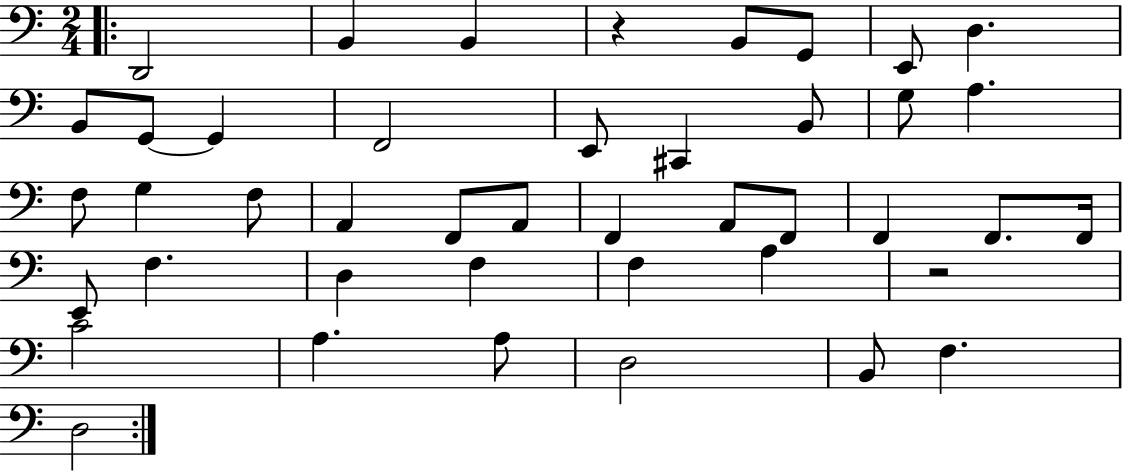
{
  \clef bass
  \numericTimeSignature
  \time 2/4
  \key c \major
  \repeat volta 2 { \bar ".|:" d,2 | b,4 b,4 | r4 b,8 g,8 | e,8 d4. | \break b,8 g,8~ g,4 | f,2 | e,8 cis,4 b,8 | g8 a4. | \break f8 g4 f8 | a,4 f,8 a,8 | f,4 a,8 f,8 | f,4 f,8. f,16 | \break e,8 f4. | d4 f4 | f4 a4 | r2 | \break c'2 | a4. a8 | d2 | b,8 f4. | \break d2 | }
}